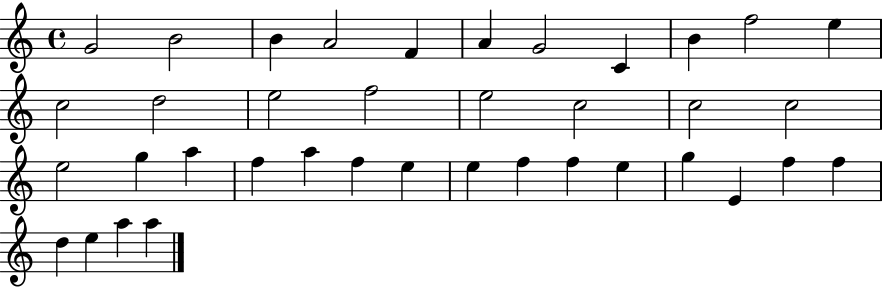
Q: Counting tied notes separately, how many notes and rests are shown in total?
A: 38